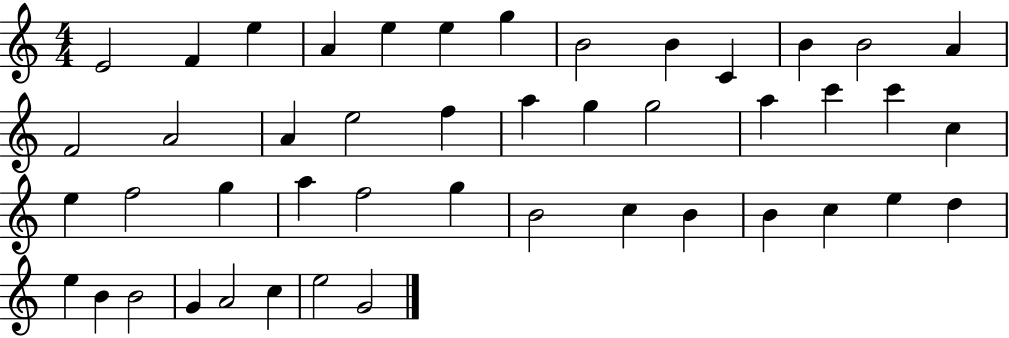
{
  \clef treble
  \numericTimeSignature
  \time 4/4
  \key c \major
  e'2 f'4 e''4 | a'4 e''4 e''4 g''4 | b'2 b'4 c'4 | b'4 b'2 a'4 | \break f'2 a'2 | a'4 e''2 f''4 | a''4 g''4 g''2 | a''4 c'''4 c'''4 c''4 | \break e''4 f''2 g''4 | a''4 f''2 g''4 | b'2 c''4 b'4 | b'4 c''4 e''4 d''4 | \break e''4 b'4 b'2 | g'4 a'2 c''4 | e''2 g'2 | \bar "|."
}